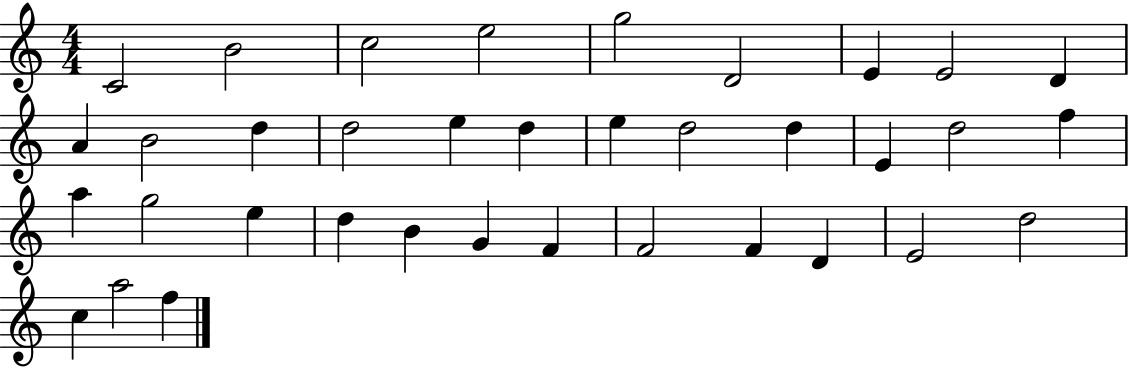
{
  \clef treble
  \numericTimeSignature
  \time 4/4
  \key c \major
  c'2 b'2 | c''2 e''2 | g''2 d'2 | e'4 e'2 d'4 | \break a'4 b'2 d''4 | d''2 e''4 d''4 | e''4 d''2 d''4 | e'4 d''2 f''4 | \break a''4 g''2 e''4 | d''4 b'4 g'4 f'4 | f'2 f'4 d'4 | e'2 d''2 | \break c''4 a''2 f''4 | \bar "|."
}